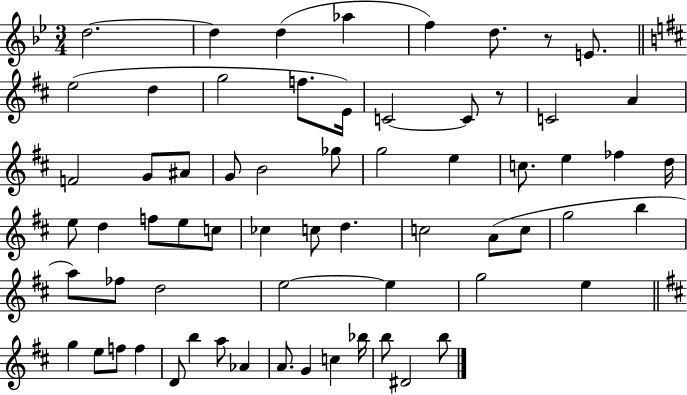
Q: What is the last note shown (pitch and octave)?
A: B5